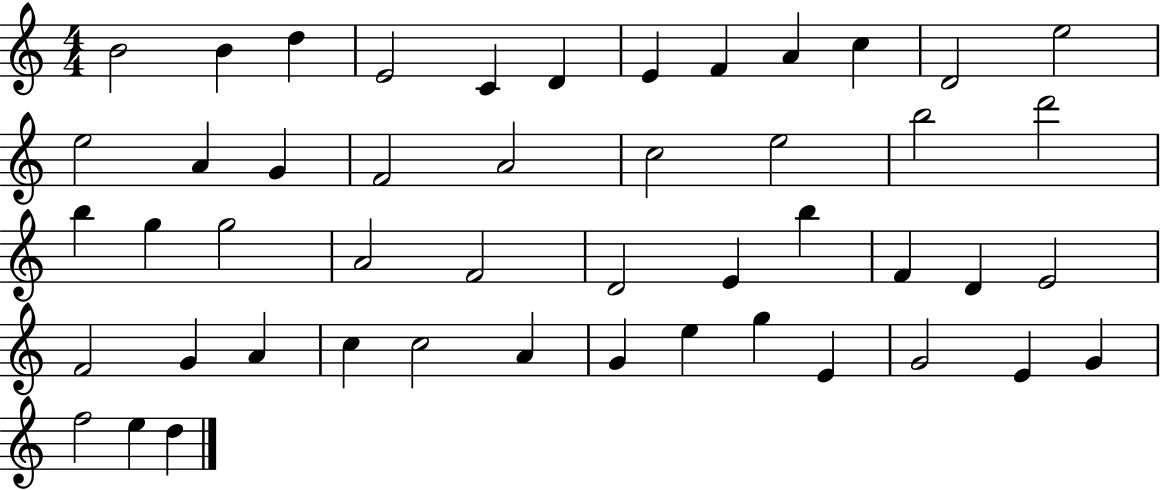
B4/h B4/q D5/q E4/h C4/q D4/q E4/q F4/q A4/q C5/q D4/h E5/h E5/h A4/q G4/q F4/h A4/h C5/h E5/h B5/h D6/h B5/q G5/q G5/h A4/h F4/h D4/h E4/q B5/q F4/q D4/q E4/h F4/h G4/q A4/q C5/q C5/h A4/q G4/q E5/q G5/q E4/q G4/h E4/q G4/q F5/h E5/q D5/q